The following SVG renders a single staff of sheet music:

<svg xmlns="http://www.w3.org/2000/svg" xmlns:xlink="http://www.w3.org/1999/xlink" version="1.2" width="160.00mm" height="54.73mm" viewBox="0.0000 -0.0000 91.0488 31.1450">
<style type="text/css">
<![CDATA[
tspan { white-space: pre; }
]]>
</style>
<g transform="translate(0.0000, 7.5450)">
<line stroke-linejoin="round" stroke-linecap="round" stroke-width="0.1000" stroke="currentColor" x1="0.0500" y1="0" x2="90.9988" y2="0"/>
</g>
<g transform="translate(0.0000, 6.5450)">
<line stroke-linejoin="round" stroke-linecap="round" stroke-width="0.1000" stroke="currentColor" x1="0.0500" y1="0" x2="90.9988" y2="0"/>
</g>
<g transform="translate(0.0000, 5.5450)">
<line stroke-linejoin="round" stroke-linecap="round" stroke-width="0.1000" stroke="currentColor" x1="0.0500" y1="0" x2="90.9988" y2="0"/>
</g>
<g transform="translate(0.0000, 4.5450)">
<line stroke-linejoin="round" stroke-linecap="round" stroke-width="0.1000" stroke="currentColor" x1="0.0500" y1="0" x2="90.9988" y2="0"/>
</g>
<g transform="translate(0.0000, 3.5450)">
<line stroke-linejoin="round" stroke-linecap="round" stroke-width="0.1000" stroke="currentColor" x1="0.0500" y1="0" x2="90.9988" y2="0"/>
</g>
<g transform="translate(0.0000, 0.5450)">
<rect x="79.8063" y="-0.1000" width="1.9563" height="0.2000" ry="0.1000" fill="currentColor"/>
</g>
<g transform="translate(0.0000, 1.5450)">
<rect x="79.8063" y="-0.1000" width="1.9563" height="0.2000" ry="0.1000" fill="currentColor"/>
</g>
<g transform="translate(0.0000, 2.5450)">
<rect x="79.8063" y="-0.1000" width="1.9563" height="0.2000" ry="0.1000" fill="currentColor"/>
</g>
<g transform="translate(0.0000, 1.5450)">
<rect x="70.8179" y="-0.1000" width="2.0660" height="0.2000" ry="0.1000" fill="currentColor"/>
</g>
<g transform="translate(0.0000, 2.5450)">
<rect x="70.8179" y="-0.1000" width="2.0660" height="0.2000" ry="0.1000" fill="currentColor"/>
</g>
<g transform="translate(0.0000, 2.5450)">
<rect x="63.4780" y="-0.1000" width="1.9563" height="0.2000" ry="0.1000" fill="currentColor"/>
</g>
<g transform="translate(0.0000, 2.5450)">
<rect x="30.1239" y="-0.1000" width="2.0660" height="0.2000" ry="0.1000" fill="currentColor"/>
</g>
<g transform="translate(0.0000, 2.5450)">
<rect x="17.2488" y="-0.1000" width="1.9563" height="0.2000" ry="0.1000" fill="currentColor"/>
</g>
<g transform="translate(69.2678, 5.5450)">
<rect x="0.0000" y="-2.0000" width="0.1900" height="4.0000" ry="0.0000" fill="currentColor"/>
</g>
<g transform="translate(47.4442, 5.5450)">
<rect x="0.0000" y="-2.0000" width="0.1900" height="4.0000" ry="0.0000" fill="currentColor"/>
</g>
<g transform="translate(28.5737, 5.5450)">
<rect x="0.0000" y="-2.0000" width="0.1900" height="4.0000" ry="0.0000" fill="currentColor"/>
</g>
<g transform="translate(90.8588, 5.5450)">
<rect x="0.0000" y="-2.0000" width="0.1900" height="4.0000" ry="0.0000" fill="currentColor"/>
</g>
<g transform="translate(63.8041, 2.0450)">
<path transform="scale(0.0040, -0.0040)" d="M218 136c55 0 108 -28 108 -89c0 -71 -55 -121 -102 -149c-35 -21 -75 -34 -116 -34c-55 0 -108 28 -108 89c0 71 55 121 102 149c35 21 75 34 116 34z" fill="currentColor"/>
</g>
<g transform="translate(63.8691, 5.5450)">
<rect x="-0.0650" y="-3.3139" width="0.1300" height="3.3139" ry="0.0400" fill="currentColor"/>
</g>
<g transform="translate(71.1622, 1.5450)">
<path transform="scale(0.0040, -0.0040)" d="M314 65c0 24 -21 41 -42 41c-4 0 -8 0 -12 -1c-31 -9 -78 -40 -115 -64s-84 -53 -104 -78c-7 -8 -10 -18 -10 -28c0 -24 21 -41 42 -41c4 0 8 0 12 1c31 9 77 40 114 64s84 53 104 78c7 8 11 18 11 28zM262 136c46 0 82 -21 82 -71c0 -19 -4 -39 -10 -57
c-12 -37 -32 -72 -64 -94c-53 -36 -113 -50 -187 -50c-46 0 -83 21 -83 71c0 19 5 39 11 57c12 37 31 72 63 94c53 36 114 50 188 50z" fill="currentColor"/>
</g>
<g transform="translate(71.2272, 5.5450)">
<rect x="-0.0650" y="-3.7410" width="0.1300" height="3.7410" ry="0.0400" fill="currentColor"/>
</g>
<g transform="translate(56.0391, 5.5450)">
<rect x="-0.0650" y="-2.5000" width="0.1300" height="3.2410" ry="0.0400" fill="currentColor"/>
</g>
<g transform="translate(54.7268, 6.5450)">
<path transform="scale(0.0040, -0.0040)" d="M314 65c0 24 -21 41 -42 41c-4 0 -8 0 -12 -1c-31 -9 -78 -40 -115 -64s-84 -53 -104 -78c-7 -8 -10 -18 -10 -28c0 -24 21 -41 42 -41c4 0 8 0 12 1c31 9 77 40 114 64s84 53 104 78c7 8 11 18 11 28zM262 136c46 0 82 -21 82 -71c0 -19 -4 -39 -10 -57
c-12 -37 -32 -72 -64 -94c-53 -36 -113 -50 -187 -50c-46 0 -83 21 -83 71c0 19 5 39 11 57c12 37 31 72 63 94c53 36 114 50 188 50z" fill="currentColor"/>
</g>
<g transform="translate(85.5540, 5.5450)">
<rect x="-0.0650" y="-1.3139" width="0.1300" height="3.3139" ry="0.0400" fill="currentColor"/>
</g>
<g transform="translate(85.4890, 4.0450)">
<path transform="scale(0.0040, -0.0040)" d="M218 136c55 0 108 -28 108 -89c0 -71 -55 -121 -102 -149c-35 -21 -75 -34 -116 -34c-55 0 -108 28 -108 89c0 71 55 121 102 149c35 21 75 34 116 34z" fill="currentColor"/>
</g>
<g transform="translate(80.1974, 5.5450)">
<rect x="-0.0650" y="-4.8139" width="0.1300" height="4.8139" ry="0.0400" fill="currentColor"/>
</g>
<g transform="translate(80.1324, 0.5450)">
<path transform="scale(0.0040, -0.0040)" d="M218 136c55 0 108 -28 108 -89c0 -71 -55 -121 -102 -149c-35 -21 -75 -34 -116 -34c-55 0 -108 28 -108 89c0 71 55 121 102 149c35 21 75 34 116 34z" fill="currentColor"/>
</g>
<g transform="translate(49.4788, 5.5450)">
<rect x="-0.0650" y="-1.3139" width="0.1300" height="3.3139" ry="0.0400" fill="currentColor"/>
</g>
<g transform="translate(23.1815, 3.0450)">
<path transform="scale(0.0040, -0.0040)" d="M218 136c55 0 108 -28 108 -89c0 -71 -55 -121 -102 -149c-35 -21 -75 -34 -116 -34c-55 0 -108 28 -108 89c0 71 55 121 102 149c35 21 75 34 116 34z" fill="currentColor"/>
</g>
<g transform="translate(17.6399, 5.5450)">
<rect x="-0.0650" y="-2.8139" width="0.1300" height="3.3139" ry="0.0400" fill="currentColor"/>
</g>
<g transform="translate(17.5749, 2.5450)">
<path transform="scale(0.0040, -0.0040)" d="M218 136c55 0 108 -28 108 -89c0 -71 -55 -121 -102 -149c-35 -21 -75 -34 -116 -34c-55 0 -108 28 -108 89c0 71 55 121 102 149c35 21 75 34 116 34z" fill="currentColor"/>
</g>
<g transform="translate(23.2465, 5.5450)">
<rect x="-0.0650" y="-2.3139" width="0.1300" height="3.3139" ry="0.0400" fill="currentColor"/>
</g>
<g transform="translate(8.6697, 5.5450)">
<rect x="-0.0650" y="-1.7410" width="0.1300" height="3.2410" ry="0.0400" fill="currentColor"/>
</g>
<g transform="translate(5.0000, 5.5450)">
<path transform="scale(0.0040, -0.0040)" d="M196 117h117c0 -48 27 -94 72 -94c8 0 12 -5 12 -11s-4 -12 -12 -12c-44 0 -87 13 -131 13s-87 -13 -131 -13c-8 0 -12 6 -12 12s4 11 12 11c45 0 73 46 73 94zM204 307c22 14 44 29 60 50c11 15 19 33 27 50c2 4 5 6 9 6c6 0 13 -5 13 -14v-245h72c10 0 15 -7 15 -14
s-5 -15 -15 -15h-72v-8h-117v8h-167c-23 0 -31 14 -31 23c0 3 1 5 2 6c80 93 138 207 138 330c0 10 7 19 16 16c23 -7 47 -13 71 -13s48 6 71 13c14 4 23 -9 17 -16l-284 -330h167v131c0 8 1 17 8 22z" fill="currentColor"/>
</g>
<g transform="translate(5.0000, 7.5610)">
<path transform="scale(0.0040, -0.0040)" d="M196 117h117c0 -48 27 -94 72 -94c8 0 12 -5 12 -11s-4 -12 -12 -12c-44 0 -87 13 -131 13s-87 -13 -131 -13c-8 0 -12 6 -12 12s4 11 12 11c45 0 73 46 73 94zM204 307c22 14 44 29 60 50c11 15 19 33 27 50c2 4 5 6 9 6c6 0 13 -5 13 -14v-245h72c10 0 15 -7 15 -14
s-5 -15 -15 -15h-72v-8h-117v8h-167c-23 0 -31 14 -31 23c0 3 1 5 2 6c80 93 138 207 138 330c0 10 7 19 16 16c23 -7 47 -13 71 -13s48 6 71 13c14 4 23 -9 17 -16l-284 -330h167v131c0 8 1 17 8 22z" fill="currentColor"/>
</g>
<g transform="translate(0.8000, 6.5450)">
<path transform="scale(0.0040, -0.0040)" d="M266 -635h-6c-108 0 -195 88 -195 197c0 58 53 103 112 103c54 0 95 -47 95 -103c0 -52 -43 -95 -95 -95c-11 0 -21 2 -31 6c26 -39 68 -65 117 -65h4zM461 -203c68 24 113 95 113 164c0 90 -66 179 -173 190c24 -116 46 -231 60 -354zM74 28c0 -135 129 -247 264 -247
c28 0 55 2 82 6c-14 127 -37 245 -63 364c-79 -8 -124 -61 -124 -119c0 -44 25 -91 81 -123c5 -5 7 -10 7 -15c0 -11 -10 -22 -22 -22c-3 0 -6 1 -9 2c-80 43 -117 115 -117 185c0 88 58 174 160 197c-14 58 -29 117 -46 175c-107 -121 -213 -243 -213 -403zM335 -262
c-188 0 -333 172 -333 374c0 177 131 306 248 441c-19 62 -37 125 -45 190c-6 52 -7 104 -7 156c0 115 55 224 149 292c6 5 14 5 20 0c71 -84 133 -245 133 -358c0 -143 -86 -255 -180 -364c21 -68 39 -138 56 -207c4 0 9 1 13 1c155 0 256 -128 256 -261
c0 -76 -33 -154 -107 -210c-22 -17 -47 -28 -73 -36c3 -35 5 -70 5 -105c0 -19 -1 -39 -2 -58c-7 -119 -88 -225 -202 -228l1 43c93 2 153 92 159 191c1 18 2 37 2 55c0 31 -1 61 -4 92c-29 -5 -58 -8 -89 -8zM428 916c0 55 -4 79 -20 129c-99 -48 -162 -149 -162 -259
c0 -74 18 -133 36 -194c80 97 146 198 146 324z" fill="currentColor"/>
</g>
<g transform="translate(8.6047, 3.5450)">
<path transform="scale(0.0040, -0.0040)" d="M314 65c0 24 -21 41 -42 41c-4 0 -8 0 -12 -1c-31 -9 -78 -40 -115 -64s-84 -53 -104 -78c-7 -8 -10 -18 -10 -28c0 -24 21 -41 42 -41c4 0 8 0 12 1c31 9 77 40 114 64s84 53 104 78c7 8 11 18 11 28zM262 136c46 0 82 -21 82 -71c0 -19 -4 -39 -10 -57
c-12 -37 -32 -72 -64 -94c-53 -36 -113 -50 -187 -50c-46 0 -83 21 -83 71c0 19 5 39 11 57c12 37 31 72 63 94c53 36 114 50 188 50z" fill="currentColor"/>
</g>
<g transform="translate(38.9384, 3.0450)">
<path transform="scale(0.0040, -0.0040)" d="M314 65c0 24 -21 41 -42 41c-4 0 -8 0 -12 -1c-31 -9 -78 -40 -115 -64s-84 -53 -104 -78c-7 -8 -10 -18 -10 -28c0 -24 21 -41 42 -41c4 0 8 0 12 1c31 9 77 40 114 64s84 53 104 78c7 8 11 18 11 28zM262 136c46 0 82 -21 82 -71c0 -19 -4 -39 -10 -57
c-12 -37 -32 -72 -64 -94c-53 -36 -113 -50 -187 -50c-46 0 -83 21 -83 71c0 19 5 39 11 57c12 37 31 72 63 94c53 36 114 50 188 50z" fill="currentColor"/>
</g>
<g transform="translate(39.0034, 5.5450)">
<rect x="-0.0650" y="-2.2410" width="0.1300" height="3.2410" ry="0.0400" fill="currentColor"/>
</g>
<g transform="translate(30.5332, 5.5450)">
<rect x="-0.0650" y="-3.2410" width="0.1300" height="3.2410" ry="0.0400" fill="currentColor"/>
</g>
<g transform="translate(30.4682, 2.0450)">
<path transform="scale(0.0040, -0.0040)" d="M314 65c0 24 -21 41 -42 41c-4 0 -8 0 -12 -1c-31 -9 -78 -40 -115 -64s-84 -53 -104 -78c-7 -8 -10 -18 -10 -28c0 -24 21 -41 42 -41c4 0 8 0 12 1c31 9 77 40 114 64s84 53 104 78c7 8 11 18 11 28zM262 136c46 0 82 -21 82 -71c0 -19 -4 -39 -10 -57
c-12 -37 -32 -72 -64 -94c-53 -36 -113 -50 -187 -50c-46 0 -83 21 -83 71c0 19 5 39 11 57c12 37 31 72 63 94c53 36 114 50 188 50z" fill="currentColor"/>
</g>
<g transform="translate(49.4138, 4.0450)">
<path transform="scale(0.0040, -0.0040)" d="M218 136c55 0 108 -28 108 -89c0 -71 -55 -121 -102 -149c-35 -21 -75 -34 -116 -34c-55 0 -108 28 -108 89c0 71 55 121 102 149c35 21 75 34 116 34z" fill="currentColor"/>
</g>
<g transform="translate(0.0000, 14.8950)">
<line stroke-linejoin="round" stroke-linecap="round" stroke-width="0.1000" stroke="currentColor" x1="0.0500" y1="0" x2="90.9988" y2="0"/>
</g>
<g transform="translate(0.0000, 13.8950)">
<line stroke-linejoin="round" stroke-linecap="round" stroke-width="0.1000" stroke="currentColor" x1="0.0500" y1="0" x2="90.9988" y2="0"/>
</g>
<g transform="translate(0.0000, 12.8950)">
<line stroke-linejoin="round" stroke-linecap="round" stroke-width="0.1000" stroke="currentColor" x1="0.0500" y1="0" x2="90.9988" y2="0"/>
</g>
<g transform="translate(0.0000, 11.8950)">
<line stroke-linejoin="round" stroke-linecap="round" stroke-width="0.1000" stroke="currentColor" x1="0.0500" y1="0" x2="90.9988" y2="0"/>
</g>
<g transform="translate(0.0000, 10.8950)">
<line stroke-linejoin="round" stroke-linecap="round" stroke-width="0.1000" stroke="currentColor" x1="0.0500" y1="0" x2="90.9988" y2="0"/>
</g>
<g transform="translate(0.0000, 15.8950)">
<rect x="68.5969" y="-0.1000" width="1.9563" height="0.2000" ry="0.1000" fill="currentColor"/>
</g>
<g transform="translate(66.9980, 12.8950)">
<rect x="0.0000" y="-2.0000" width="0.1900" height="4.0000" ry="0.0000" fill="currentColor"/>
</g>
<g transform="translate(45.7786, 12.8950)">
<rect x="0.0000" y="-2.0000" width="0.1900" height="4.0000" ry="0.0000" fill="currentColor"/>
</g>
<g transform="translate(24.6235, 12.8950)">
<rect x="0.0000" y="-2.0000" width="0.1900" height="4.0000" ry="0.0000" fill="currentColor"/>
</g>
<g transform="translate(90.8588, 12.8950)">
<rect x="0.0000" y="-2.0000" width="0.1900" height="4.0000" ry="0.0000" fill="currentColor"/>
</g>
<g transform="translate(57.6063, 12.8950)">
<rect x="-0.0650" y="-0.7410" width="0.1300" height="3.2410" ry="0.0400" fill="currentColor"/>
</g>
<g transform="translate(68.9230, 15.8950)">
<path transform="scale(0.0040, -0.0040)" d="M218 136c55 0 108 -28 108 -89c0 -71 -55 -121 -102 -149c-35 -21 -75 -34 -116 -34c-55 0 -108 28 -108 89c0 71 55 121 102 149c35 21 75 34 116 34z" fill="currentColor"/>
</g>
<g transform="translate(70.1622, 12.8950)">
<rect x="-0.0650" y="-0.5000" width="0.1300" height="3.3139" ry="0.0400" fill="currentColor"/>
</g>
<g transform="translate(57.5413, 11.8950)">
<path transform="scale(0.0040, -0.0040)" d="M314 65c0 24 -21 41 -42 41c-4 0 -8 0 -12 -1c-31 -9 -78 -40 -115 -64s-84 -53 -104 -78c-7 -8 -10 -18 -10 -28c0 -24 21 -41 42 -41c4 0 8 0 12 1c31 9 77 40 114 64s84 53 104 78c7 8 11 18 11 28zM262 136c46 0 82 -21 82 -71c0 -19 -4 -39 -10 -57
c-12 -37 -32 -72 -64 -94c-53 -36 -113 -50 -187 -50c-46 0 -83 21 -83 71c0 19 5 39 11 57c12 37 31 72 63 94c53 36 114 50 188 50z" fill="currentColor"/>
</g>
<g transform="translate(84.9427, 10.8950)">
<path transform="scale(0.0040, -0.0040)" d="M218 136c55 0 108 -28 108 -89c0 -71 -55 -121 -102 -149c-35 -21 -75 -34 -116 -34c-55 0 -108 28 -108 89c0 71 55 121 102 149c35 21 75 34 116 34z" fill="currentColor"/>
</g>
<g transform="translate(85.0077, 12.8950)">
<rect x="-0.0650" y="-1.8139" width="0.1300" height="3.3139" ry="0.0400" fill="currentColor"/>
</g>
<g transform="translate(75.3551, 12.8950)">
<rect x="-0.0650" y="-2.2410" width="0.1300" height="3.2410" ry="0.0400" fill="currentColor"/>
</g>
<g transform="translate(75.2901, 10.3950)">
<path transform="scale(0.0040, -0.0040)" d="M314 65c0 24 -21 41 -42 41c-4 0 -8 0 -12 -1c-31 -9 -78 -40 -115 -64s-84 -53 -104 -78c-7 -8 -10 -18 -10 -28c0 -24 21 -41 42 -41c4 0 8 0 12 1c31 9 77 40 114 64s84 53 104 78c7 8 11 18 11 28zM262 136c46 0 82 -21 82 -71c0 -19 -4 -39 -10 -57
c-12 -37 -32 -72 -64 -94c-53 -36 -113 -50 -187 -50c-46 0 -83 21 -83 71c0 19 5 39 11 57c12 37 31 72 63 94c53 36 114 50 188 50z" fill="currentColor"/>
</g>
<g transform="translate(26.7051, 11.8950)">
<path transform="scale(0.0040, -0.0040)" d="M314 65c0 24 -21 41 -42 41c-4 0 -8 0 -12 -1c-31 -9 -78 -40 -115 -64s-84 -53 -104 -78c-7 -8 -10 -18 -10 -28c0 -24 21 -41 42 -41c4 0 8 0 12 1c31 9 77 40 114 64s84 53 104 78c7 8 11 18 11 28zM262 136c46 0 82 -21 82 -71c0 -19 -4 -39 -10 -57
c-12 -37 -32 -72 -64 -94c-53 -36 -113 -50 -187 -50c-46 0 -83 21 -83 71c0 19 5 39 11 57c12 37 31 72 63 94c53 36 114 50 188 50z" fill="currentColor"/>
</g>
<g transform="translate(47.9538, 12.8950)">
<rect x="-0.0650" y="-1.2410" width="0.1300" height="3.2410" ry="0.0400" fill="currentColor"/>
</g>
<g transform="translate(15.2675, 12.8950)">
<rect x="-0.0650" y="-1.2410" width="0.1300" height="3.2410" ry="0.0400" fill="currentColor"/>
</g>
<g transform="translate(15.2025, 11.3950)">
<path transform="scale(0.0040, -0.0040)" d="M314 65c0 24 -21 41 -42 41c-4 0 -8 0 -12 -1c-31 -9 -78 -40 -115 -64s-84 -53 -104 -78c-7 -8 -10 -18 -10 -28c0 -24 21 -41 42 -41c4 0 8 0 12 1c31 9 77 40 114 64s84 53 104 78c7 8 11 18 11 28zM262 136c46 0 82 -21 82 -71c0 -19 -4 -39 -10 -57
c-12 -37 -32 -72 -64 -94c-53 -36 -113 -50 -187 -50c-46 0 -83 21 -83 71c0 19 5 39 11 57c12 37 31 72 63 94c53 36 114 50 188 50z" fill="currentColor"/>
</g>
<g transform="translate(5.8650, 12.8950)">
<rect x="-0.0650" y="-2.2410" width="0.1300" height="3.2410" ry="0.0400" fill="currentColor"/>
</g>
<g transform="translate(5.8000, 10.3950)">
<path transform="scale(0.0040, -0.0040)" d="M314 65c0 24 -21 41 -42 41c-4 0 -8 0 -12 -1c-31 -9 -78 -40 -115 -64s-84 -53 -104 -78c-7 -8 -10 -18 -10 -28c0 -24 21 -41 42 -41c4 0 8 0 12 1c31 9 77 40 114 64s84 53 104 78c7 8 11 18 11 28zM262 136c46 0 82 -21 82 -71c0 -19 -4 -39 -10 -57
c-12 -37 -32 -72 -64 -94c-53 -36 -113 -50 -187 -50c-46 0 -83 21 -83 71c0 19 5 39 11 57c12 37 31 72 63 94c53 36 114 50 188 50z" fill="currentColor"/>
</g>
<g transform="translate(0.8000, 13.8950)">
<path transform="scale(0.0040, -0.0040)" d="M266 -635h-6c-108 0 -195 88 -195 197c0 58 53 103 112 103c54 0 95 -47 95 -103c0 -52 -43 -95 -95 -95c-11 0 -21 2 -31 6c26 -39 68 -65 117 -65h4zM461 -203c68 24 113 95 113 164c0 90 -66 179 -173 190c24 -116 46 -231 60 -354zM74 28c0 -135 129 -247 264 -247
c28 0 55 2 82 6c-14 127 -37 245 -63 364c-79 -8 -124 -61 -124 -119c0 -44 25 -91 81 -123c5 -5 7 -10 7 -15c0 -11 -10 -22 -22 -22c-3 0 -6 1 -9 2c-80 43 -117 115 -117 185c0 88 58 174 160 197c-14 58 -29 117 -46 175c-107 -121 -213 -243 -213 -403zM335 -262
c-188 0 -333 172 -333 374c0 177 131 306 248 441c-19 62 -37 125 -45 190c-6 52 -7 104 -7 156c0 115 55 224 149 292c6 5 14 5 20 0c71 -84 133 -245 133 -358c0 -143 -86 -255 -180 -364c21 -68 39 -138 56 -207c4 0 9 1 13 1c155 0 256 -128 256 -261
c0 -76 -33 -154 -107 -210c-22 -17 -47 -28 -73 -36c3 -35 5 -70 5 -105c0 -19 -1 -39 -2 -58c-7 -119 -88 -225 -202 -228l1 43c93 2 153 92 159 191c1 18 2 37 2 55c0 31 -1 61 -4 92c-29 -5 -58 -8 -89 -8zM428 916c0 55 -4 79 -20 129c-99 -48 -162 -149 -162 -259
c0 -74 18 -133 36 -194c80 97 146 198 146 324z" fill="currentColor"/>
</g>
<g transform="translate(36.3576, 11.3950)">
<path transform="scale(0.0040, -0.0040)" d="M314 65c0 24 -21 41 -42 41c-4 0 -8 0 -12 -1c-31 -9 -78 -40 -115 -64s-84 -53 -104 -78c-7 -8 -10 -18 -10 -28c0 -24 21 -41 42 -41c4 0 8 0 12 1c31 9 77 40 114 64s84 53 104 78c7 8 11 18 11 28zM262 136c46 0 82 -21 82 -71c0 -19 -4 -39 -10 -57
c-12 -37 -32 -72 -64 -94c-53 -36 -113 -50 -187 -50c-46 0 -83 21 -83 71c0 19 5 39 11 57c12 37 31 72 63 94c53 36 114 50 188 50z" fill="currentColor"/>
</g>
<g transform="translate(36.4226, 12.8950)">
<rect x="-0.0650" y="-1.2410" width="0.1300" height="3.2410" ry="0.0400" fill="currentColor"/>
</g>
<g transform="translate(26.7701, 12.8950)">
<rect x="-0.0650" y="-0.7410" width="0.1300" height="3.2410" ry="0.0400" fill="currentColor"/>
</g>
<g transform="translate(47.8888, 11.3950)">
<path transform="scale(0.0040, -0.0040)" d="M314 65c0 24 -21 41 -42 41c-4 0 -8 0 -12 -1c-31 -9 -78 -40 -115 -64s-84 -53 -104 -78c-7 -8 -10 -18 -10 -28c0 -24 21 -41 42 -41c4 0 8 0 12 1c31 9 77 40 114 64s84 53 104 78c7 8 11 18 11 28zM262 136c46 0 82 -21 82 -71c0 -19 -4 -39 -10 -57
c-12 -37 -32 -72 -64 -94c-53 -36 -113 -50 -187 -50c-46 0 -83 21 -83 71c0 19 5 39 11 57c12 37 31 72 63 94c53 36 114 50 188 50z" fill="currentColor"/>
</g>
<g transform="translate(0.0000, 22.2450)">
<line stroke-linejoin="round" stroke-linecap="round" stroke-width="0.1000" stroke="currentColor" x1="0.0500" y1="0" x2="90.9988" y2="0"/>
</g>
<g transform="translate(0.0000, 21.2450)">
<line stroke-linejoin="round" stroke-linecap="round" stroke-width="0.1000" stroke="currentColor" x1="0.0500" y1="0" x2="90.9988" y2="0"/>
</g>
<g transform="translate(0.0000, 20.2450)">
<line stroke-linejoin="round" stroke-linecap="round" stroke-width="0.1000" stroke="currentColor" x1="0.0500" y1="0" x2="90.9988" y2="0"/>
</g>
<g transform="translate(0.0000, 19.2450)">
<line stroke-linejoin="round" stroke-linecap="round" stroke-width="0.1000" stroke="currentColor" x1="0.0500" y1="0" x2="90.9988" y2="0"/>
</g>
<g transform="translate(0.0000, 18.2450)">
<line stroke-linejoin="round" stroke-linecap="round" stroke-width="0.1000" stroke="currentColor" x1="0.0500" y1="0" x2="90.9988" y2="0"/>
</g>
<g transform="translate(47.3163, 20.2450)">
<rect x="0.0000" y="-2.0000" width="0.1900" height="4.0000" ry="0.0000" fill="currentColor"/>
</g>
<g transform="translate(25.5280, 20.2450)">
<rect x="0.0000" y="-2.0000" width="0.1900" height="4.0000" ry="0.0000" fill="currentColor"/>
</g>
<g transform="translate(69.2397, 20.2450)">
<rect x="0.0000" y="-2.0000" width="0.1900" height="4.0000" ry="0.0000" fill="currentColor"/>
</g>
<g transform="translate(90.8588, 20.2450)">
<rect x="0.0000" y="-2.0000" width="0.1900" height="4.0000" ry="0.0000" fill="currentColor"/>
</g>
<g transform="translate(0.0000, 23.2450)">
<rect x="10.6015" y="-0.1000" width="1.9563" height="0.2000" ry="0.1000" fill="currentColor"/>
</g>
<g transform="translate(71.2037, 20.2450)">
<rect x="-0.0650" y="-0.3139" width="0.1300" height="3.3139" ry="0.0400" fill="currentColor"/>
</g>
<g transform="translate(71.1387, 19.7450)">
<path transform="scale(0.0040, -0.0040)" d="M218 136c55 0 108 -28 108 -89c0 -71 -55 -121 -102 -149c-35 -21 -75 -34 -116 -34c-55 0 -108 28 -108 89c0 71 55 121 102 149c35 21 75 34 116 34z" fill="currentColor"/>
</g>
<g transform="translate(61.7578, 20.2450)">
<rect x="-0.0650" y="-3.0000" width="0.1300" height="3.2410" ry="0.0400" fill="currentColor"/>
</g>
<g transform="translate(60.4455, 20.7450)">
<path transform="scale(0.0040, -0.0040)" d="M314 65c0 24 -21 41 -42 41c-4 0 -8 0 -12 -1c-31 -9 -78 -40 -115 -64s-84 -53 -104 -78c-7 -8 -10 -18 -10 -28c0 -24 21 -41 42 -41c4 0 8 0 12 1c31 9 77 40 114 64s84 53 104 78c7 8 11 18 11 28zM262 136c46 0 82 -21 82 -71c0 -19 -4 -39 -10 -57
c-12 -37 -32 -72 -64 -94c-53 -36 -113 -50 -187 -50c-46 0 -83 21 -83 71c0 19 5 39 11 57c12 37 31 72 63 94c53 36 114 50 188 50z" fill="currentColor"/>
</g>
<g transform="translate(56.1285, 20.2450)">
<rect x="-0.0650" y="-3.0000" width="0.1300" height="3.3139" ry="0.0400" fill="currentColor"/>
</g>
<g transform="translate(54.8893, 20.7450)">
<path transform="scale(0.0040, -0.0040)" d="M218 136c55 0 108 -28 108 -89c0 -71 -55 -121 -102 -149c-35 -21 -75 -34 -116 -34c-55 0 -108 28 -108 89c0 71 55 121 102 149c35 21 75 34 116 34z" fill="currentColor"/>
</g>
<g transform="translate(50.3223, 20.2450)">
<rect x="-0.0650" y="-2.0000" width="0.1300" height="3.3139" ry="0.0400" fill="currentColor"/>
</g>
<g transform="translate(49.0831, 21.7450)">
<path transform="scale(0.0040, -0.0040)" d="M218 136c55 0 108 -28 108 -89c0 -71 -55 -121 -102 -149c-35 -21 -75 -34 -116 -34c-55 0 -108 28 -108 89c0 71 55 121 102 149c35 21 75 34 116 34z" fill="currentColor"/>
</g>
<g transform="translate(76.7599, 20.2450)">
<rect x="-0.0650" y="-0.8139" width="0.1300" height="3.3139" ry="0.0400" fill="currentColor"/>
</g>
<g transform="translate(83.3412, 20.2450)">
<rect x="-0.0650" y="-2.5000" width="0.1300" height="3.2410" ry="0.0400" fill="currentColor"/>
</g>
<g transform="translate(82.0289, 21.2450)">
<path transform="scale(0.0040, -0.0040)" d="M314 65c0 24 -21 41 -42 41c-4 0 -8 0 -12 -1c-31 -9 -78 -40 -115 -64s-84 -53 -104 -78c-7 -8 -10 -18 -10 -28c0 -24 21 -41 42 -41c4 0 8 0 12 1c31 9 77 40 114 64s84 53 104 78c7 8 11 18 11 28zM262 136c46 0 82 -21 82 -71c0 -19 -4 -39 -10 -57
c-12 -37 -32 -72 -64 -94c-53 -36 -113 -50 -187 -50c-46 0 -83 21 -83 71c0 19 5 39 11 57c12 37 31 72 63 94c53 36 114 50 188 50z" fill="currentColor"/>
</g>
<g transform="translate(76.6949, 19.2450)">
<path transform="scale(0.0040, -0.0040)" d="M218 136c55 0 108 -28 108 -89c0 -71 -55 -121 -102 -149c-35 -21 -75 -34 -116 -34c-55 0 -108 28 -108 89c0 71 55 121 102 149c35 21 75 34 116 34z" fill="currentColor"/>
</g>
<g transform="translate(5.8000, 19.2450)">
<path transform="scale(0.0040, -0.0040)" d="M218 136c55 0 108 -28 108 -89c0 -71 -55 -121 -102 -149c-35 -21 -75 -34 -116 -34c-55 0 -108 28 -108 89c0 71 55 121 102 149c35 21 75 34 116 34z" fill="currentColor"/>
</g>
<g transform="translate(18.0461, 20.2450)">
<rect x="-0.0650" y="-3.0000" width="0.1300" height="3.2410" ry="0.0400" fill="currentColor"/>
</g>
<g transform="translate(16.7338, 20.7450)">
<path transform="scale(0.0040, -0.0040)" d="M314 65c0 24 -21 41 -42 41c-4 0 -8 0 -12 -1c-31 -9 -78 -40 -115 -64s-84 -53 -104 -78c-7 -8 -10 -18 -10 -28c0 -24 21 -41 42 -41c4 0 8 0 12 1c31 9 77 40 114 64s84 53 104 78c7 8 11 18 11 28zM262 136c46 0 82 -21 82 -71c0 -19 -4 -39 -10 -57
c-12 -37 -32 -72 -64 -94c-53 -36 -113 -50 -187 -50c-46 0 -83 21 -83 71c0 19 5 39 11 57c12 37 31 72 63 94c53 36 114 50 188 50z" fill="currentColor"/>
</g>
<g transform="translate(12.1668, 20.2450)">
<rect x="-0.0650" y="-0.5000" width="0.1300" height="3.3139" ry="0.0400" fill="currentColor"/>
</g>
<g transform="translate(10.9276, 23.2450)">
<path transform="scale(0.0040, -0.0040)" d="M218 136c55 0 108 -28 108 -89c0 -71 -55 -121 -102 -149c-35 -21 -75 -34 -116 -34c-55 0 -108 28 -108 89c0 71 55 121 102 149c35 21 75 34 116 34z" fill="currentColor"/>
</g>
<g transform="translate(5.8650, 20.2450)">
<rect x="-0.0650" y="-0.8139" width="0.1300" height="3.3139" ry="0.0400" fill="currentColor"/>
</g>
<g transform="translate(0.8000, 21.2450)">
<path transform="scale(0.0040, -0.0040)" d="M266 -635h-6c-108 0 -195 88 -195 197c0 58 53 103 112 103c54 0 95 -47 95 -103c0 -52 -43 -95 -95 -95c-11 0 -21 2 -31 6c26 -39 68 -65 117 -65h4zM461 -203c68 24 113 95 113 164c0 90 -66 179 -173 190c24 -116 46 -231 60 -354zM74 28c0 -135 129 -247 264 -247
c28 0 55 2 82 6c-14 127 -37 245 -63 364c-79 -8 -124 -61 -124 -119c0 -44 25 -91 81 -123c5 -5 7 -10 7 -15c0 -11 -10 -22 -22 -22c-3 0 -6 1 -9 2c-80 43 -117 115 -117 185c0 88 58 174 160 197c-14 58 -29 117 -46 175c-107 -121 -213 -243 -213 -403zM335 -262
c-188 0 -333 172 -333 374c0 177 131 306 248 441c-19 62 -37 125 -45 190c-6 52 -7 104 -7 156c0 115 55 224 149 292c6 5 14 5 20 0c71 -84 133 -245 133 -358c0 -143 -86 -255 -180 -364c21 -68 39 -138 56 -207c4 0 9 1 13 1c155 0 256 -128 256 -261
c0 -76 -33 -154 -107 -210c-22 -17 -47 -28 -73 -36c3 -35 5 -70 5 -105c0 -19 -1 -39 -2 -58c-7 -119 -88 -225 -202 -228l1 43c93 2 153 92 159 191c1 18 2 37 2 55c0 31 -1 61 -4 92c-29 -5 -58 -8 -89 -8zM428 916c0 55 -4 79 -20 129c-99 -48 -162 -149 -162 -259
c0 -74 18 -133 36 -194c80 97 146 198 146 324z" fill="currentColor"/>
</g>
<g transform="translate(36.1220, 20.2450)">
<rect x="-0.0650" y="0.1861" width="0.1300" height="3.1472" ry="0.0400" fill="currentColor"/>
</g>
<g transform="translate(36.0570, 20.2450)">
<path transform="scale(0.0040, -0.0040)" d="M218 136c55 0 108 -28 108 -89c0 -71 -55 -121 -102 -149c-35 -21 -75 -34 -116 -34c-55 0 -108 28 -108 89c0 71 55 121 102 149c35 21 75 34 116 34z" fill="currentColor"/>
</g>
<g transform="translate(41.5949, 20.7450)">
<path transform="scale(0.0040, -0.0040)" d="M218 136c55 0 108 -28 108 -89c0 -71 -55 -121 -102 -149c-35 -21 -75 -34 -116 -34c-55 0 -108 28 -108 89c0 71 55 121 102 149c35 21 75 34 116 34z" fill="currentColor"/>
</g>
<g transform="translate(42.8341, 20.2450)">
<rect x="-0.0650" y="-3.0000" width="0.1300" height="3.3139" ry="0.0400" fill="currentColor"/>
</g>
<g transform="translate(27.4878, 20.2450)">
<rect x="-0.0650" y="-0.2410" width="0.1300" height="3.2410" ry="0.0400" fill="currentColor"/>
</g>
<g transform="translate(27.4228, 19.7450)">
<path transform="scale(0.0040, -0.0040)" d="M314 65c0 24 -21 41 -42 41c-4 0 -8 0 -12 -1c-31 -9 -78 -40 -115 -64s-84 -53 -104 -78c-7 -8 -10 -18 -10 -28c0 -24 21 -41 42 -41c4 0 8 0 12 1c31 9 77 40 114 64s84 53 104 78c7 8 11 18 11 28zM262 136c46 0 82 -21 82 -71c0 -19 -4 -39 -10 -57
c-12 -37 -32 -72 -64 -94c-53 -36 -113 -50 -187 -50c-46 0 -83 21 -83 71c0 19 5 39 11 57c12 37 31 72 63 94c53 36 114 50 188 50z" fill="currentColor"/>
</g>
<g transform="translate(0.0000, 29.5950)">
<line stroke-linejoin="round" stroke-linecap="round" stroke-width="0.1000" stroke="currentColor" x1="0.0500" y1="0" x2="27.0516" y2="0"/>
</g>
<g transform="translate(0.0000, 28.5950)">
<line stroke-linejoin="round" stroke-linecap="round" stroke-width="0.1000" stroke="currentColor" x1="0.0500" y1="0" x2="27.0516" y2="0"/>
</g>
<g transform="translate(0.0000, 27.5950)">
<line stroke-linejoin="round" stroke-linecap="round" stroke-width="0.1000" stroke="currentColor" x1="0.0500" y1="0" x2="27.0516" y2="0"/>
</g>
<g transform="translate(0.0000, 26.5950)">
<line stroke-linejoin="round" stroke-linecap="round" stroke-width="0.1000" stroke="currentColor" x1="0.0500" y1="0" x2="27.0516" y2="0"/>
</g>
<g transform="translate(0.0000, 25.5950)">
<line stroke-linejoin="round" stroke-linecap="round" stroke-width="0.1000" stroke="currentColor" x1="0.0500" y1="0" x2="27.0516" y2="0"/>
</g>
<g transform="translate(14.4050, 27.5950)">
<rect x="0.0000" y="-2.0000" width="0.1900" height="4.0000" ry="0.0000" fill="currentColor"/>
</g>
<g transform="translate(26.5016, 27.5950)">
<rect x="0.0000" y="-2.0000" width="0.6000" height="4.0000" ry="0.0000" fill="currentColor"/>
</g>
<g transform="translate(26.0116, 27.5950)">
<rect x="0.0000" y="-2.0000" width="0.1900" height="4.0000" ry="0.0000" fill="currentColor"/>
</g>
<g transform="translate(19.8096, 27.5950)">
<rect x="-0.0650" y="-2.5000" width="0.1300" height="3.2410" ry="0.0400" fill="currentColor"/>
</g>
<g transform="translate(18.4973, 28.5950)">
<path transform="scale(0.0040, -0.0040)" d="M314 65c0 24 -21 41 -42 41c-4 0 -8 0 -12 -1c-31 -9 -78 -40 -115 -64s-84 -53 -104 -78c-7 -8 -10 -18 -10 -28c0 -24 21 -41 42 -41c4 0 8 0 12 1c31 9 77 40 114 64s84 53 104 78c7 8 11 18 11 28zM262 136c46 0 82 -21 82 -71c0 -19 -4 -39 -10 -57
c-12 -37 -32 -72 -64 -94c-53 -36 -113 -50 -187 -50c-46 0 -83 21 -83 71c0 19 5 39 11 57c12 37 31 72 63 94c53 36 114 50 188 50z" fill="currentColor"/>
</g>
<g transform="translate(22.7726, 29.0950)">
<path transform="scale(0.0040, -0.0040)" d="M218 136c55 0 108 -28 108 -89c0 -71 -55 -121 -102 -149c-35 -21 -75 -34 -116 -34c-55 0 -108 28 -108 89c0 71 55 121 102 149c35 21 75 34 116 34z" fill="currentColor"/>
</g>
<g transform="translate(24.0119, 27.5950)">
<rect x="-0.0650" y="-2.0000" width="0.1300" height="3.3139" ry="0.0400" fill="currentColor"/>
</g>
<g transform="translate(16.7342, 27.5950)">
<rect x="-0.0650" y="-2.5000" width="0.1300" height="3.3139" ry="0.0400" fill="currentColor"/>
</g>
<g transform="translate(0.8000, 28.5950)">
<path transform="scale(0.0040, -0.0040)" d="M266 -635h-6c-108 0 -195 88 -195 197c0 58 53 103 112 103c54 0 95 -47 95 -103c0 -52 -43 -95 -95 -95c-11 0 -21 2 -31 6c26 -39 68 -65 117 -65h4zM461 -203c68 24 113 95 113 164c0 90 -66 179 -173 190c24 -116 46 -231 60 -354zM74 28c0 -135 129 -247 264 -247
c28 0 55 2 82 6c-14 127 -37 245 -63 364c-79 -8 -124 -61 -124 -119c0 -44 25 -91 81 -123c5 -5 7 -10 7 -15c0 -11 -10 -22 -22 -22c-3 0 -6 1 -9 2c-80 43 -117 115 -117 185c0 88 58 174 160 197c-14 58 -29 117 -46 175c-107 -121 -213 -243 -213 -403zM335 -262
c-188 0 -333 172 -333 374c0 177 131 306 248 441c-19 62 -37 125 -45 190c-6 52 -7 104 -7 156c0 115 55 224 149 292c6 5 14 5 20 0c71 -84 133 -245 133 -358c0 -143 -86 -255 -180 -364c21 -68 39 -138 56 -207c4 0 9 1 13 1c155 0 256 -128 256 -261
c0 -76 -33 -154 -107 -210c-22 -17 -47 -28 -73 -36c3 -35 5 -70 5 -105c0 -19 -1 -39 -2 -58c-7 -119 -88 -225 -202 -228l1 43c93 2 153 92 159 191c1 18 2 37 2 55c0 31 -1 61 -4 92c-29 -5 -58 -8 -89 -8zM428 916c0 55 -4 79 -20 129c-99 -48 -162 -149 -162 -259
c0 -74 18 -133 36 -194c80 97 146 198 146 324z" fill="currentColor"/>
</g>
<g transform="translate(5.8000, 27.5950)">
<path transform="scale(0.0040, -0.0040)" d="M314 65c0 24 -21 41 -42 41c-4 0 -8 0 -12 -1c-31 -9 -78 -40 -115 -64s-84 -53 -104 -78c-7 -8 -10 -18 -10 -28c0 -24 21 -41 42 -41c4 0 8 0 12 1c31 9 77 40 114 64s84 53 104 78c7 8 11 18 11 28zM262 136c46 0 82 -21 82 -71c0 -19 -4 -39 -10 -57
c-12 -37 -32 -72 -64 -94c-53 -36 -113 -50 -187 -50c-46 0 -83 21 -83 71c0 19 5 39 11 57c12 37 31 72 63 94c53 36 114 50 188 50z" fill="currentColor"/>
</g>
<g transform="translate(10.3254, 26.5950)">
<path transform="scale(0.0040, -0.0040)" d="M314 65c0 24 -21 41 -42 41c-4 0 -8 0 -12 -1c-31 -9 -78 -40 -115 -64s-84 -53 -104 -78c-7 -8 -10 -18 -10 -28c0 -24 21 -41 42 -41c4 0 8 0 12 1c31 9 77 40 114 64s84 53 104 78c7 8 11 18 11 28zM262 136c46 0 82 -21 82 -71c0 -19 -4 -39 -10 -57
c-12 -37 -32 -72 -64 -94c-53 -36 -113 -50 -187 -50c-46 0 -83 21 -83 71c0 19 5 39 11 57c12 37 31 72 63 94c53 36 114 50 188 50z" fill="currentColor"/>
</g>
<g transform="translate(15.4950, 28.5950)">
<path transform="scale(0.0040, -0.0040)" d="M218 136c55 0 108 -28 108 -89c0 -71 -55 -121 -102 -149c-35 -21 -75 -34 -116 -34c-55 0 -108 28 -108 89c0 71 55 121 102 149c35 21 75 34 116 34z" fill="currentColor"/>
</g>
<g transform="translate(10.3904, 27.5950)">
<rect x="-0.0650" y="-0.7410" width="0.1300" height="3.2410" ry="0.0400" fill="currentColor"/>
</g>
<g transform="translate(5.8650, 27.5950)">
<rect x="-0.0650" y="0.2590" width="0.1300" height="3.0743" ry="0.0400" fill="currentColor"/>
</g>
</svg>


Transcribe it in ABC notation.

X:1
T:
M:4/4
L:1/8
K:C
f4 a2 g2 | b4 g4 | e2 G4 b2 | c'4 e'2 e2 |
g4 e4 | d4 e4 | e4 d4 | C2 g4 f2 |
d2 C2 A4 | c4 B2 A2 | F2 A2 A4 | c2 d2 G4 |
B4 d4 | G2 G4 F2 |]